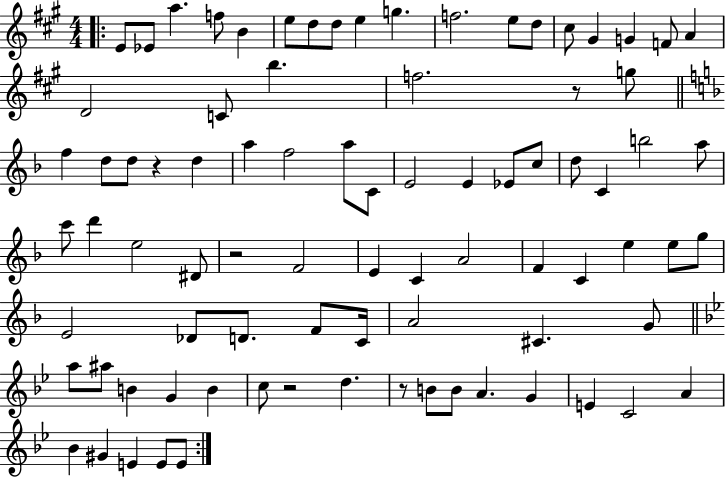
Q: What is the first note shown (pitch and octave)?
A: E4